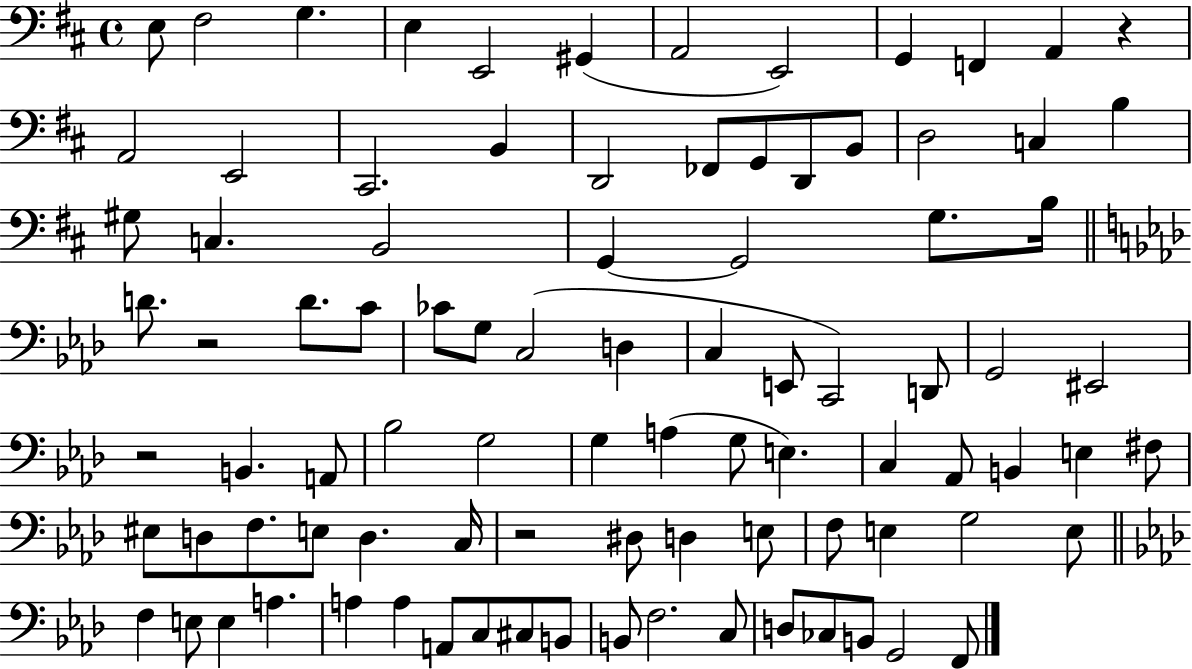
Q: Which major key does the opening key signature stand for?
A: D major